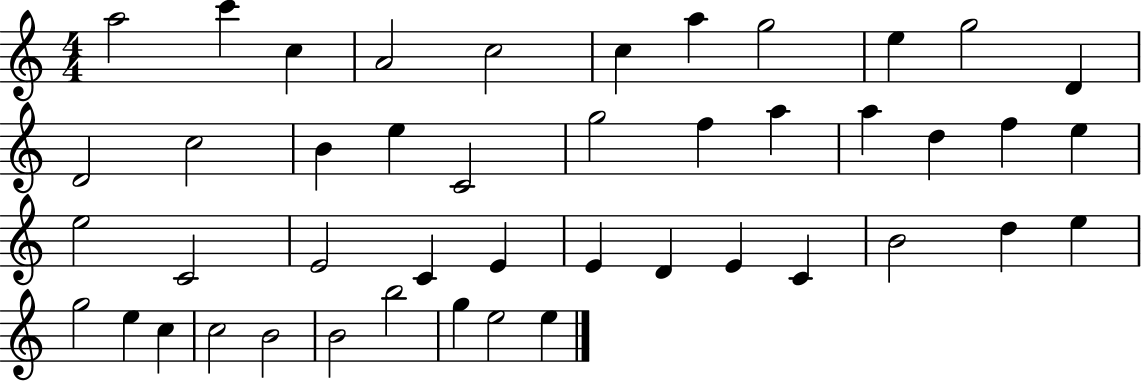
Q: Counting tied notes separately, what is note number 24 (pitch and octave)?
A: E5